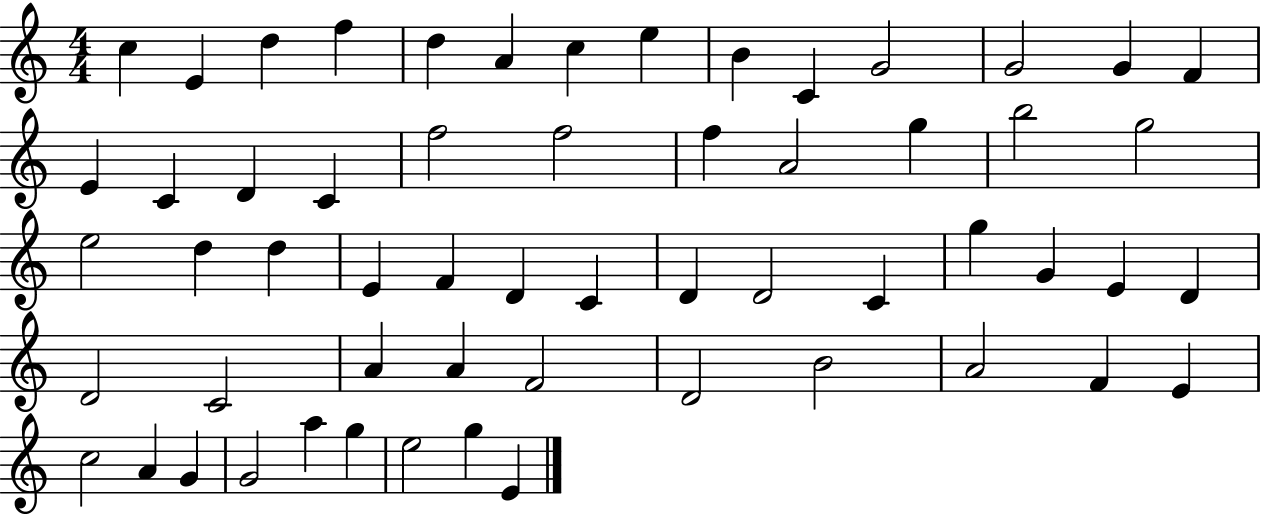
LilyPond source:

{
  \clef treble
  \numericTimeSignature
  \time 4/4
  \key c \major
  c''4 e'4 d''4 f''4 | d''4 a'4 c''4 e''4 | b'4 c'4 g'2 | g'2 g'4 f'4 | \break e'4 c'4 d'4 c'4 | f''2 f''2 | f''4 a'2 g''4 | b''2 g''2 | \break e''2 d''4 d''4 | e'4 f'4 d'4 c'4 | d'4 d'2 c'4 | g''4 g'4 e'4 d'4 | \break d'2 c'2 | a'4 a'4 f'2 | d'2 b'2 | a'2 f'4 e'4 | \break c''2 a'4 g'4 | g'2 a''4 g''4 | e''2 g''4 e'4 | \bar "|."
}